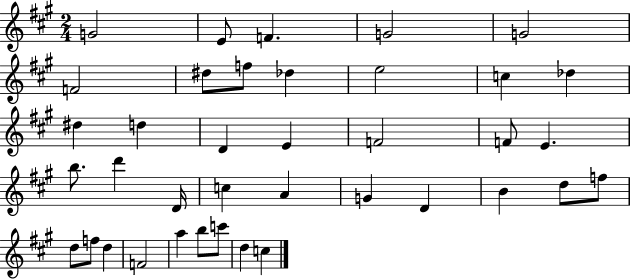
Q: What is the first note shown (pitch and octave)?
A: G4